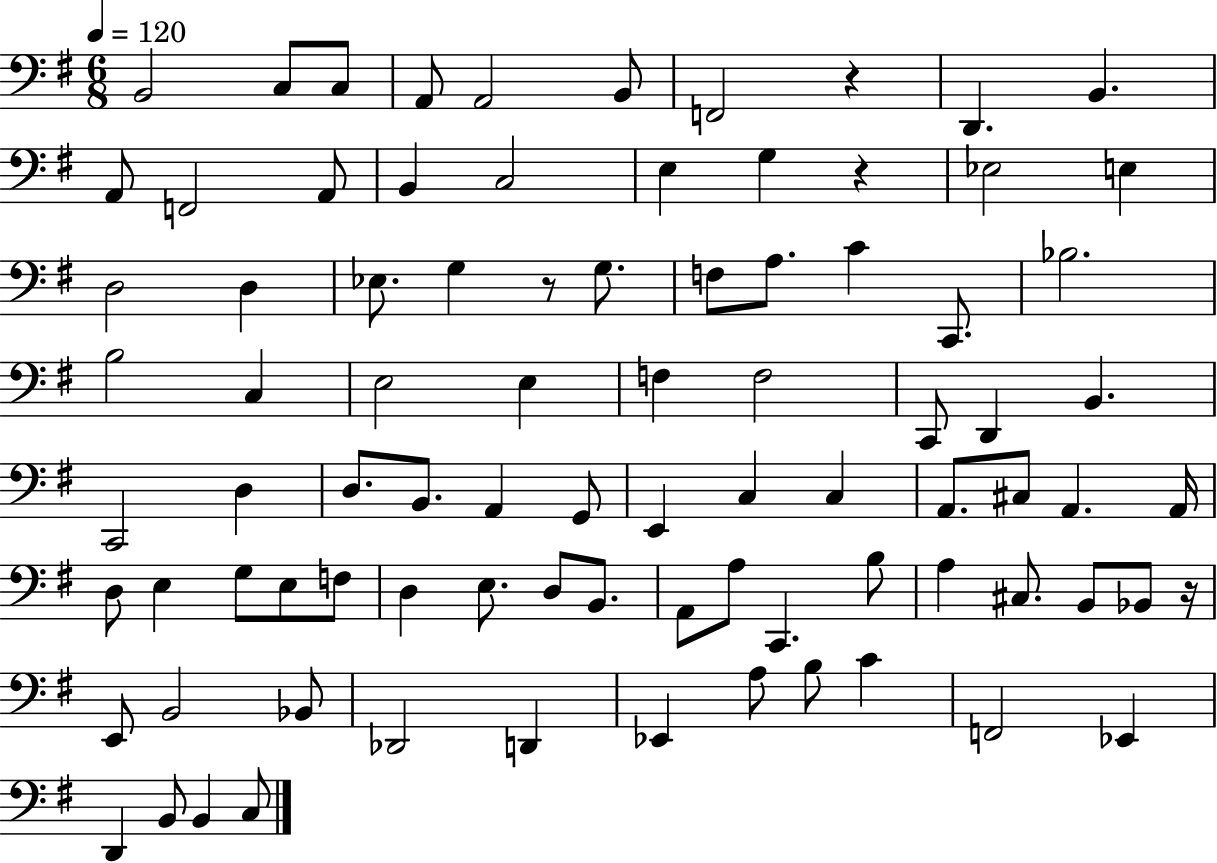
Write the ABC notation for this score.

X:1
T:
M:6/8
L:1/8
Q:1/4=120
K:G clef=bass
B,,4 C, C, | A,, A,,4 B,, | =F,,4 z2 | D,,3 B,,3 |
A,, =F,,4 A,, | B,,2 C,4 | E,2 G,2 z2 | _E,4 =E,2 |
D,4 D,2 | _E,3/2 G,2 z G,3/2 | =F, A,3/2 C2 C,,3/2 | _B,6 |
B,4 C,2 | E,4 E,2 | =F,2 =F,4 | C,, D,,2 B,,3 |
C,,4 D,2 | D,3/2 B,,3/2 A,,2 G,, | E,,2 C,2 C,2 | A,,3/2 ^C, A,,3 A,,/2 |
D, E,2 G, E, =F, | D,2 E,3/2 D, B,,3/2 | A,, A, C,,3 B, | A,2 ^C,3/2 B,, _B,, z/2 |
E,, B,,4 _B,, | _D,,4 =D,,2 | _E,,2 A, B, C2 | =F,,4 _E,,2 |
D,,2 B,, B,,2 C, |]